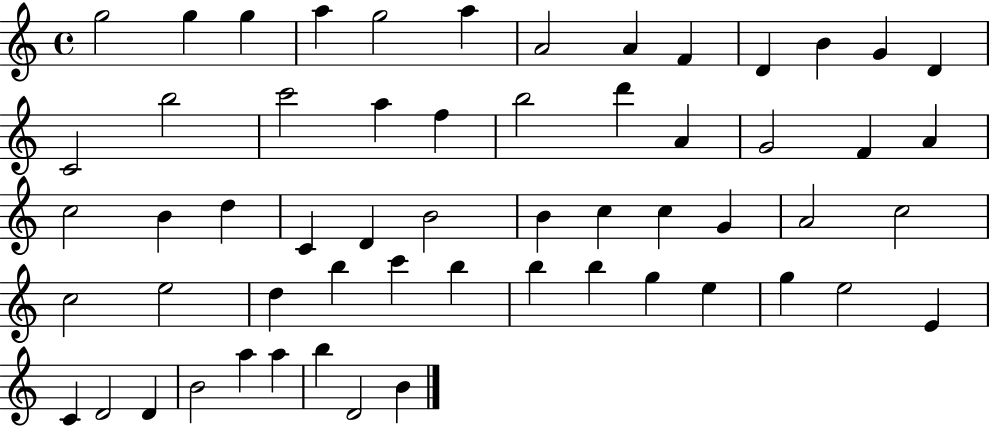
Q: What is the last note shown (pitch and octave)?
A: B4